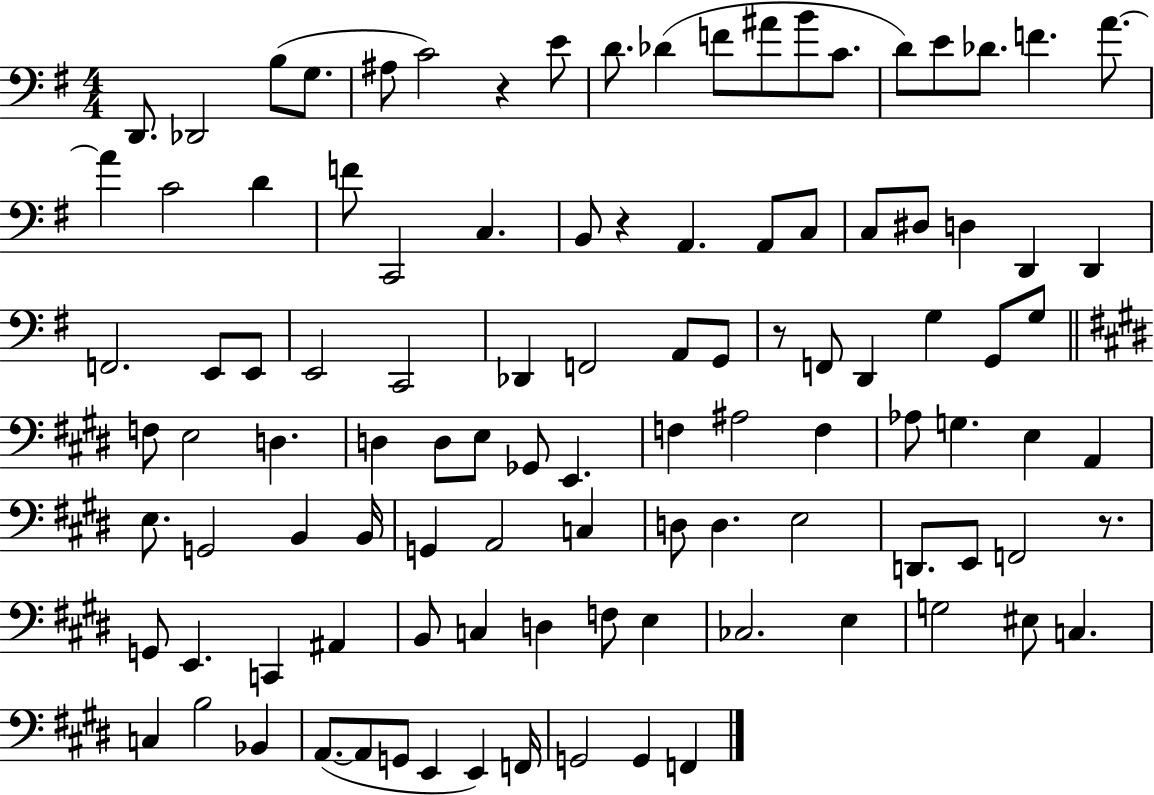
X:1
T:
M:4/4
L:1/8
K:G clef=bass
D,,3/2 _D,,4 (B, G,3/2 | ^A, C4) z2 E | D3/2 (_D2 =F ^A B C3/2 | D) E _D3/2 =F3 A3/2- |
A2 C4 D2 | =F C,,4 C,3 | B,, z2 A,,3 A,, C, | C, ^D, =D,2 =D,,2 =D,,2 |
=F,,6 E,, E,, | E,,4 C,,4 | _D,,2 =F,,4 A,, G,, | z =F,, D,,2 G,2 G,, G, ||
K:E clef=bass
=F, E,4 =D,3 | =D,2 =D, E, _G,, E,,3 | =F,2 ^A,4 =F,2 | _A, =G,3 E,2 =A,,2 |
E,3/2 =G,,4 B,,2 B,,/2 | =G,,2 A,,4 =C,2 | =D, =D,3 E,4 | =D,,3/2 E,, =F,,4 z3/2 |
=G,, E,,3 =C,,2 ^A,,2 | B,, =C,2 =D,2 =F, E,2 | _C,6 E,2 | =G,4 ^E, =C,3 |
=C,2 B,4 _B,,2 | (A,,3/2- A,, =G,, E,,2 E,,2) =F,,/2 | =G,,4 =G,,2 =F,,2 |]